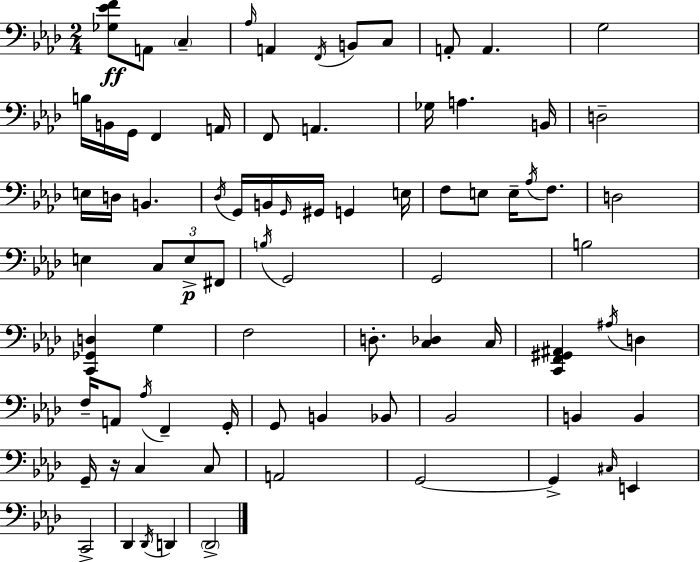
{
  \clef bass
  \numericTimeSignature
  \time 2/4
  \key f \minor
  <ges ees' f'>8\ff a,8 \parenthesize c4-- | \grace { aes16 } a,4 \acciaccatura { f,16 } b,8 c8 | a,8-. a,4. | g2 | \break b16 b,16 g,16 f,4 a,16 | f,8 a,4. | ges16 a4. b,16 | d2-- | \break e16 d16 b,4. | \acciaccatura { des16 } g,16 b,16 \grace { g,16 } gis,16 g,4 e16 | f8 e8 e16-- \acciaccatura { aes16 } f8. | d2 | \break e4 \tuplet 3/2 { c8 e8->\p fis,8 } | \acciaccatura { b16 } g,2 | g,2 | b2 | \break <c, ges, d>4 g4 | f2 | d8.-. <c des>4 c16 | <c, f, gis, ais,>4 \acciaccatura { ais16 } d4 | \break f16-- a,8 \acciaccatura { aes16 } f,4-- g,16-. | g,8 b,4 bes,8 | bes,2 | b,4 b,4 | \break g,16-- r16 c4 c8 | a,2 | g,2~ | g,4-> \grace { cis16 } e,4 | \break c,2-> | des,4 \acciaccatura { des,16 } d,4 | \parenthesize des,2-> | \bar "|."
}